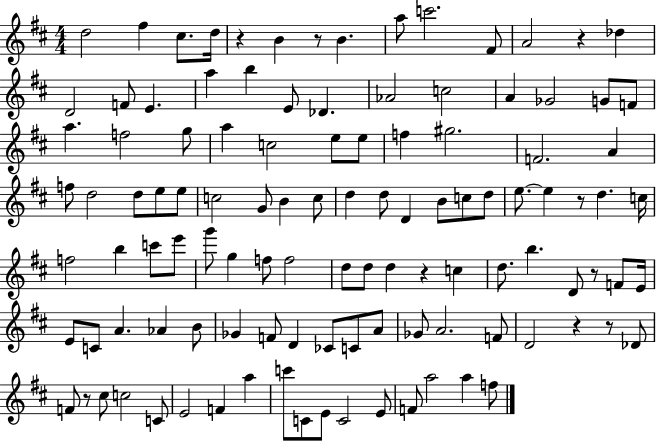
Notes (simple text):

D5/h F#5/q C#5/e. D5/s R/q B4/q R/e B4/q. A5/e C6/h. F#4/e A4/h R/q Db5/q D4/h F4/e E4/q. A5/q B5/q E4/e Db4/q. Ab4/h C5/h A4/q Gb4/h G4/e F4/e A5/q. F5/h G5/e A5/q C5/h E5/e E5/e F5/q G#5/h. F4/h. A4/q F5/e D5/h D5/e E5/e E5/e C5/h G4/e B4/q C5/e D5/q D5/e D4/q B4/e C5/e D5/e E5/e. E5/q R/e D5/q. C5/s F5/h B5/q C6/e E6/e G6/e G5/q F5/e F5/h D5/e D5/e D5/q R/q C5/q D5/e. B5/q. D4/e R/e F4/e E4/s E4/e C4/e A4/q. Ab4/q B4/e Gb4/q F4/e D4/q Cb4/e C4/e A4/e Gb4/e A4/h. F4/e D4/h R/q R/e Db4/e F4/e R/e C#5/e C5/h C4/e E4/h F4/q A5/q C6/e C4/e E4/e C4/h E4/e F4/e A5/h A5/q F5/e